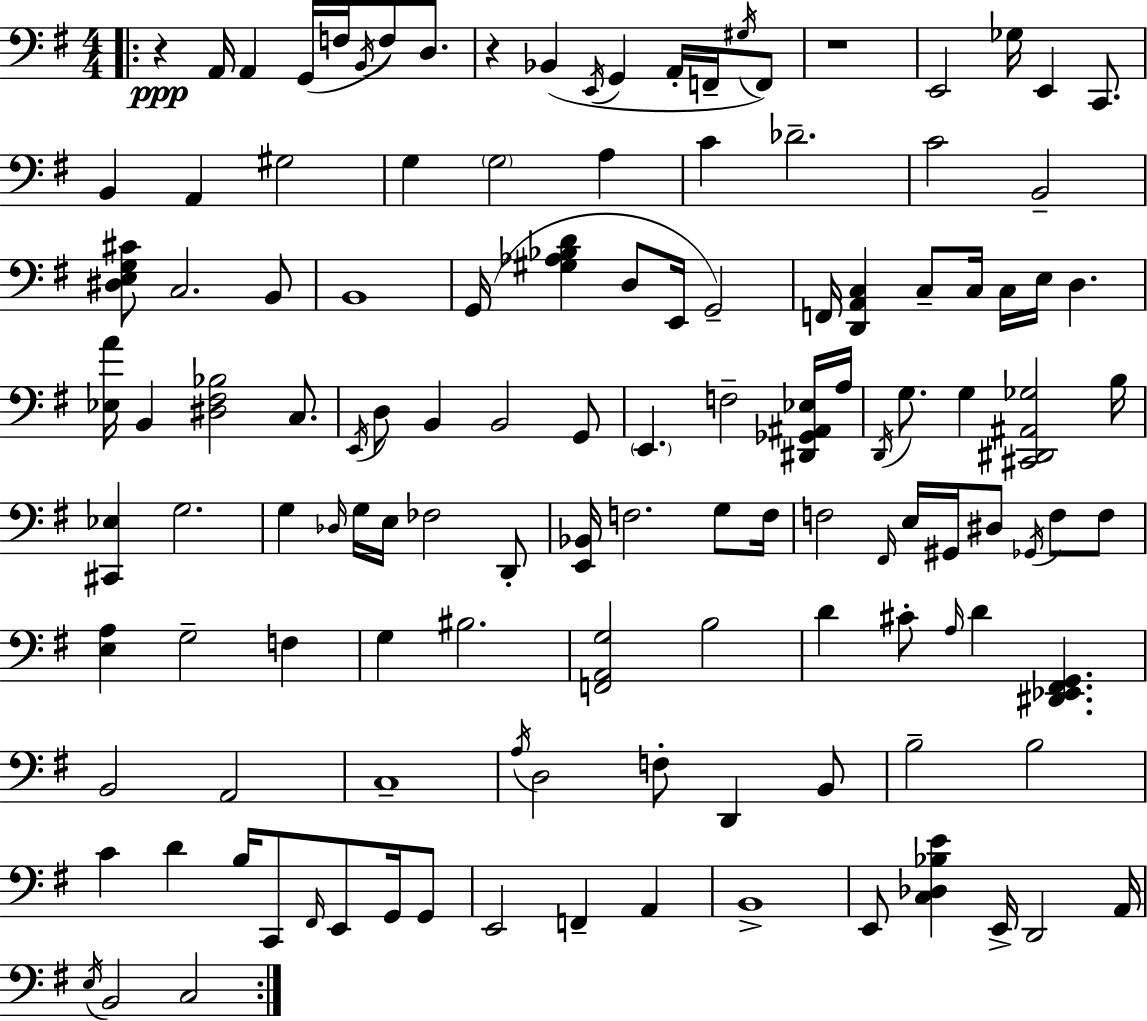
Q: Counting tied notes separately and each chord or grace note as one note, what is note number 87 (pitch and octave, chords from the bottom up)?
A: B#3